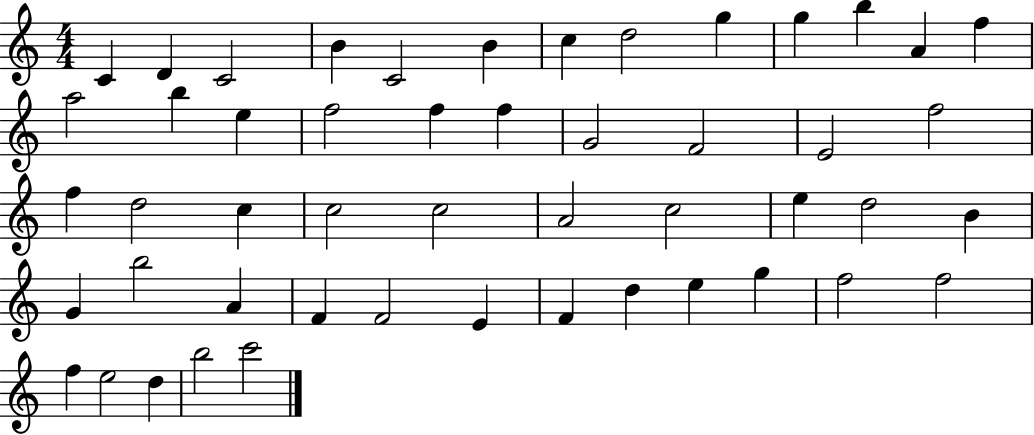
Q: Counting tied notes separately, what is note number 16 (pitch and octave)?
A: E5